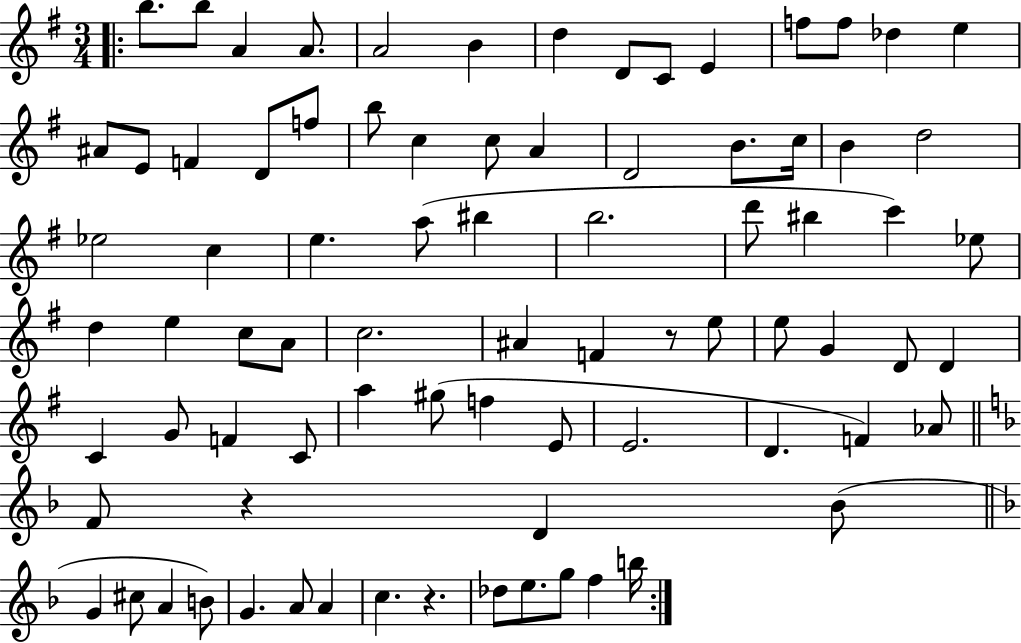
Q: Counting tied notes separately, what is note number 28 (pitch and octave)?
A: D5